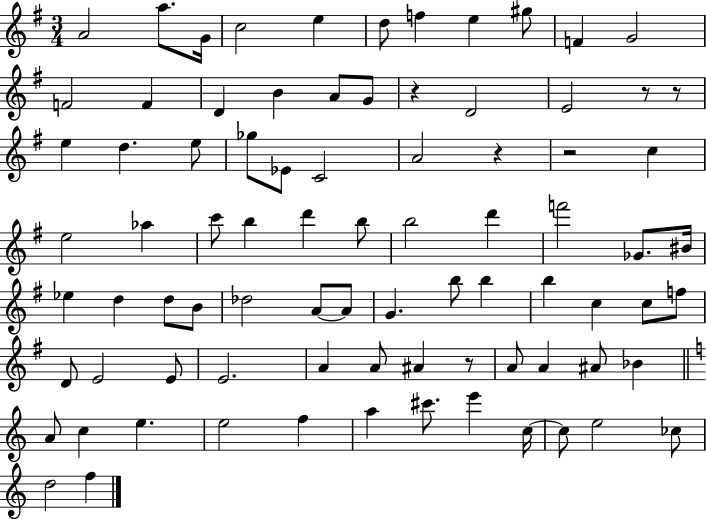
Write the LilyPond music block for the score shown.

{
  \clef treble
  \numericTimeSignature
  \time 3/4
  \key g \major
  a'2 a''8. g'16 | c''2 e''4 | d''8 f''4 e''4 gis''8 | f'4 g'2 | \break f'2 f'4 | d'4 b'4 a'8 g'8 | r4 d'2 | e'2 r8 r8 | \break e''4 d''4. e''8 | ges''8 ees'8 c'2 | a'2 r4 | r2 c''4 | \break e''2 aes''4 | c'''8 b''4 d'''4 b''8 | b''2 d'''4 | f'''2 ges'8. bis'16 | \break ees''4 d''4 d''8 b'8 | des''2 a'8~ a'8 | g'4. b''8 b''4 | b''4 c''4 c''8 f''8 | \break d'8 e'2 e'8 | e'2. | a'4 a'8 ais'4 r8 | a'8 a'4 ais'8 bes'4 | \break \bar "||" \break \key c \major a'8 c''4 e''4. | e''2 f''4 | a''4 cis'''8. e'''4 c''16~ | c''8 e''2 ces''8 | \break d''2 f''4 | \bar "|."
}